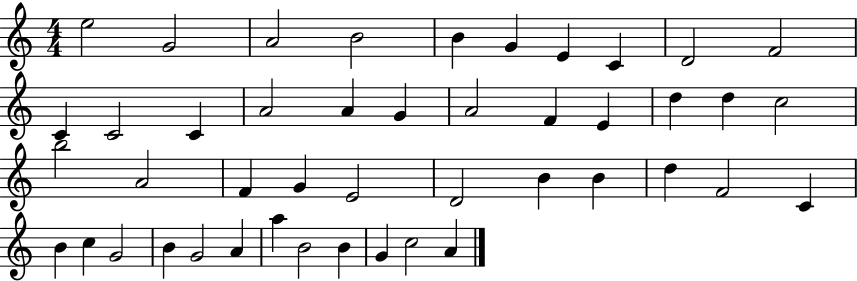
E5/h G4/h A4/h B4/h B4/q G4/q E4/q C4/q D4/h F4/h C4/q C4/h C4/q A4/h A4/q G4/q A4/h F4/q E4/q D5/q D5/q C5/h B5/h A4/h F4/q G4/q E4/h D4/h B4/q B4/q D5/q F4/h C4/q B4/q C5/q G4/h B4/q G4/h A4/q A5/q B4/h B4/q G4/q C5/h A4/q